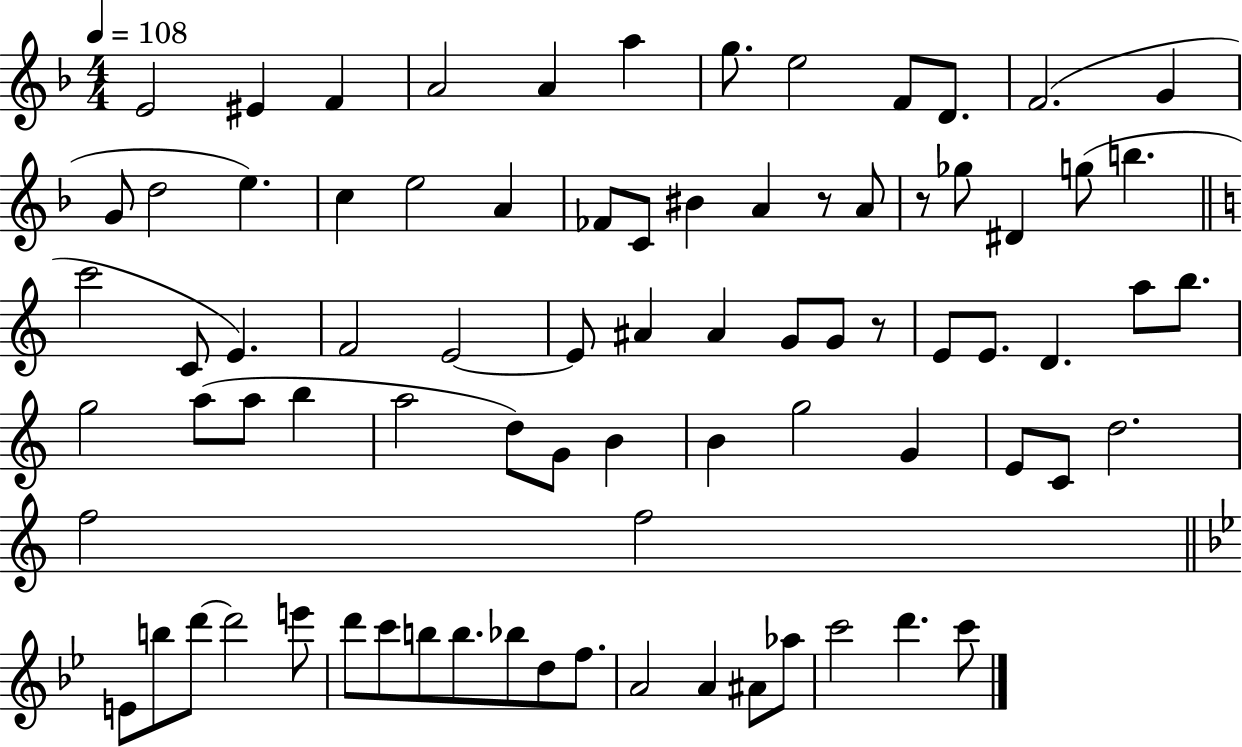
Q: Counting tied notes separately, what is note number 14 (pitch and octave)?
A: D5